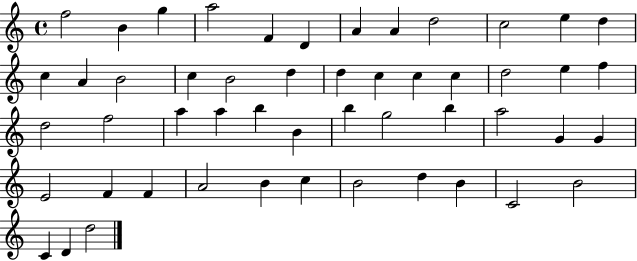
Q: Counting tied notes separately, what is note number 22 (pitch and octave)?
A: C5